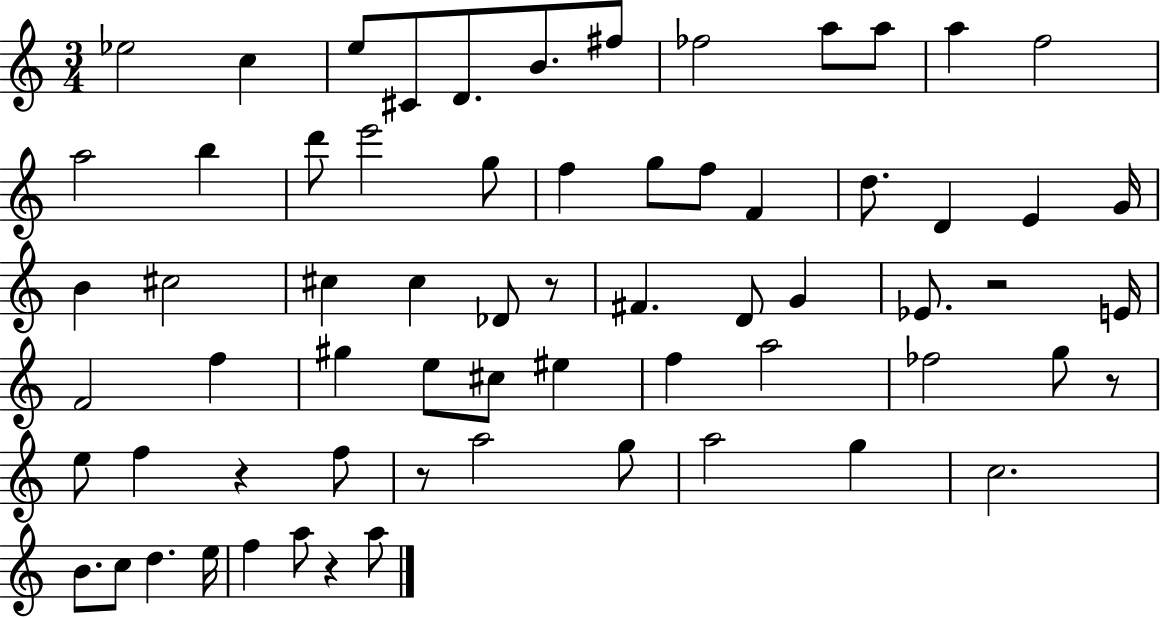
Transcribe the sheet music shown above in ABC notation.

X:1
T:
M:3/4
L:1/8
K:C
_e4 c2 | e ^C D3/2 B3/2 ^f | _f4 a a | a2 f4 |
a4 b2 | d' e'4 g | f2 g f F2 | d3/2 D2 E2 G/2 |
B2 ^c4 | ^c2 ^c2 _D z | ^F3 D G2 | _E3/2 z4 =E/2 |
F4 f2 | ^g2 e ^c ^e2 | f2 a4 | _f4 g z |
e f2 z2 f | z a4 g | a4 g2 | c6 |
B3/2 c d3 e/2 | f2 a z2 a |]